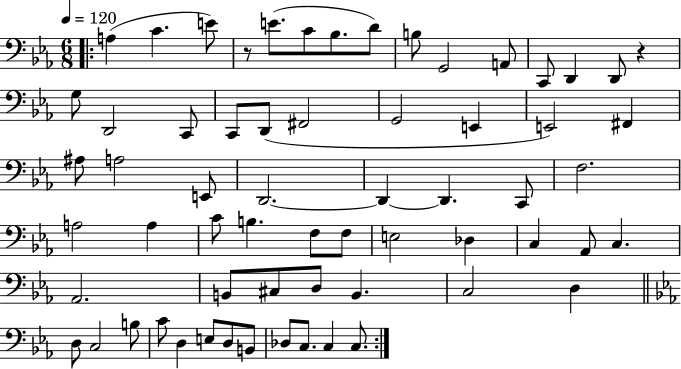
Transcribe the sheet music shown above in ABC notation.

X:1
T:
M:6/8
L:1/8
Q:1/4=120
K:Eb clef=bass
|: (=A,2 C3 =E) | z (=E3/2 C B,3/2 D) | =B, G,,4 =A,, | C,, D,,2 D,, z2 |
G, D,,4 C,, | C,, (D,, ^F,,4 | G,,4 =E,,2 | =E,,4) ^F,,2 |
^A, =A,4 =E,, | D,,6- | D,,2- D,,3 C,, | F,6 |
=A,4 =A,2 | C =B,3 F, F, | =E,4 _D,2 | C,2 A,, C,3 |
A,,6 | =B,, ^C, D, =B,,3 | C,4 D,2 ||
K:Eb clef=bass
D, C,4 =B, | C D,2 =E, D, =B,, | _D, C,3/2 C,2 C,3/2 :|